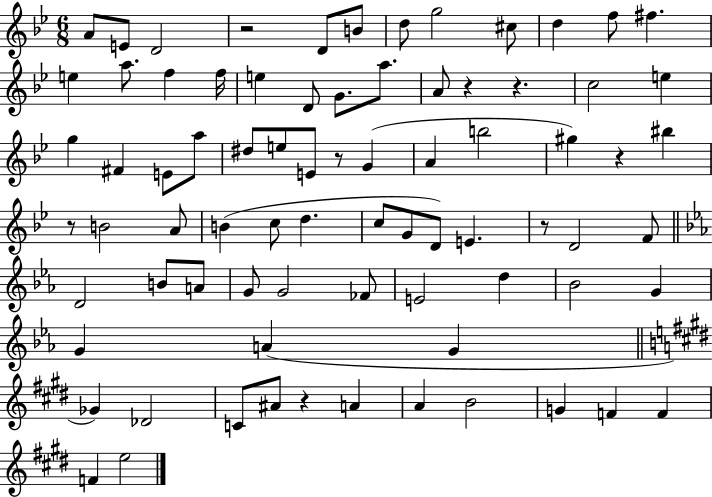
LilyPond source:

{
  \clef treble
  \numericTimeSignature
  \time 6/8
  \key bes \major
  a'8 e'8 d'2 | r2 d'8 b'8 | d''8 g''2 cis''8 | d''4 f''8 fis''4. | \break e''4 a''8. f''4 f''16 | e''4 d'8 g'8. a''8. | a'8 r4 r4. | c''2 e''4 | \break g''4 fis'4 e'8 a''8 | dis''8 e''8 e'8 r8 g'4( | a'4 b''2 | gis''4) r4 bis''4 | \break r8 b'2 a'8 | b'4( c''8 d''4. | c''8 g'8 d'8) e'4. | r8 d'2 f'8 | \break \bar "||" \break \key c \minor d'2 b'8 a'8 | g'8 g'2 fes'8 | e'2 d''4 | bes'2 g'4 | \break g'4 a'4( g'4 | \bar "||" \break \key e \major ges'4) des'2 | c'8 ais'8 r4 a'4 | a'4 b'2 | g'4 f'4 f'4 | \break f'4 e''2 | \bar "|."
}